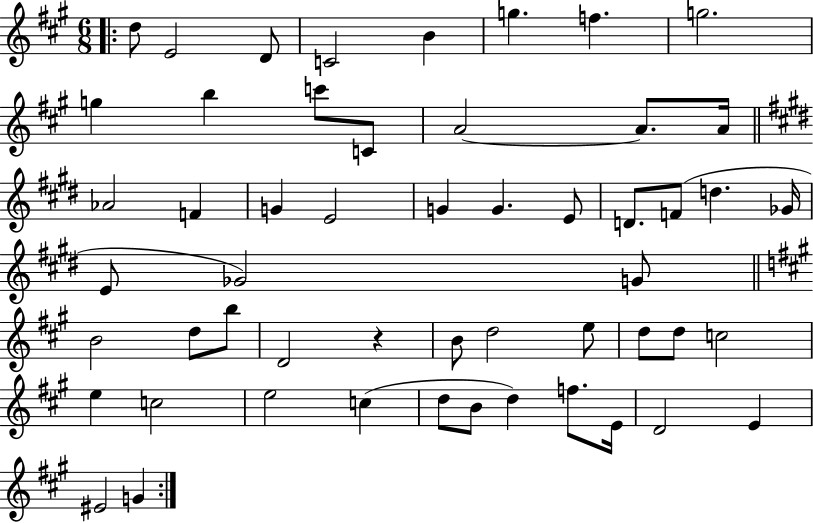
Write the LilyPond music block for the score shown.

{
  \clef treble
  \numericTimeSignature
  \time 6/8
  \key a \major
  \repeat volta 2 { \bar ".|:" d''8 e'2 d'8 | c'2 b'4 | g''4. f''4. | g''2. | \break g''4 b''4 c'''8 c'8 | a'2~ a'8. a'16 | \bar "||" \break \key e \major aes'2 f'4 | g'4 e'2 | g'4 g'4. e'8 | d'8. f'8( d''4. ges'16 | \break e'8 ges'2) g'8 | \bar "||" \break \key a \major b'2 d''8 b''8 | d'2 r4 | b'8 d''2 e''8 | d''8 d''8 c''2 | \break e''4 c''2 | e''2 c''4( | d''8 b'8 d''4) f''8. e'16 | d'2 e'4 | \break eis'2 g'4 | }
}